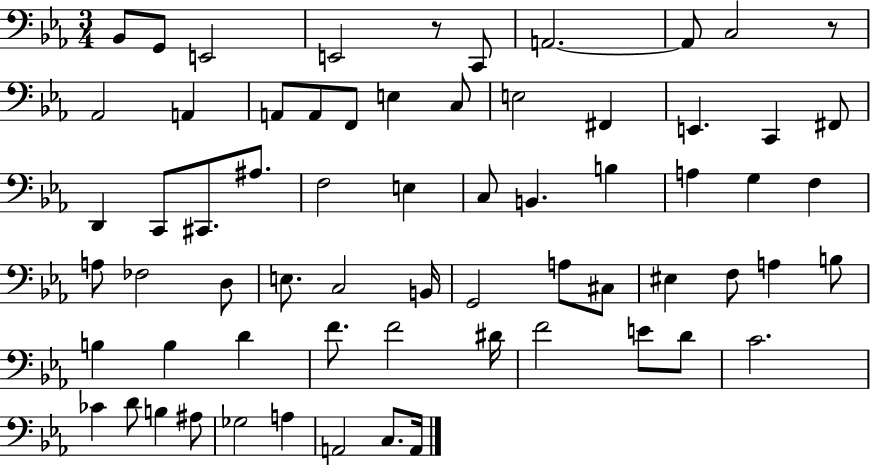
{
  \clef bass
  \numericTimeSignature
  \time 3/4
  \key ees \major
  bes,8 g,8 e,2 | e,2 r8 c,8 | a,2.~ | a,8 c2 r8 | \break aes,2 a,4 | a,8 a,8 f,8 e4 c8 | e2 fis,4 | e,4. c,4 fis,8 | \break d,4 c,8 cis,8. ais8. | f2 e4 | c8 b,4. b4 | a4 g4 f4 | \break a8 fes2 d8 | e8. c2 b,16 | g,2 a8 cis8 | eis4 f8 a4 b8 | \break b4 b4 d'4 | f'8. f'2 dis'16 | f'2 e'8 d'8 | c'2. | \break ces'4 d'8 b4 ais8 | ges2 a4 | a,2 c8. a,16 | \bar "|."
}